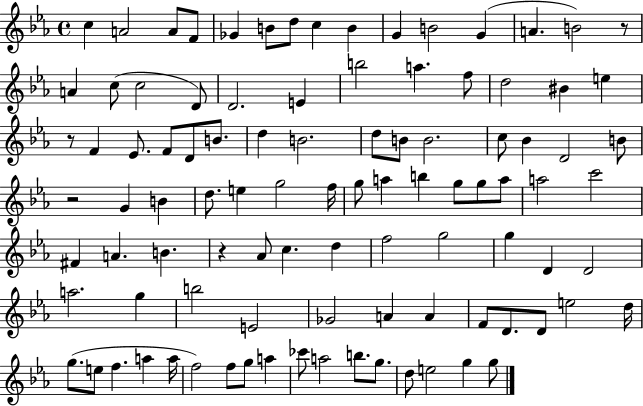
{
  \clef treble
  \time 4/4
  \defaultTimeSignature
  \key ees \major
  c''4 a'2 a'8 f'8 | ges'4 b'8 d''8 c''4 b'4 | g'4 b'2 g'4( | a'4. b'2) r8 | \break a'4 c''8( c''2 d'8) | d'2. e'4 | b''2 a''4. f''8 | d''2 bis'4 e''4 | \break r8 f'4 ees'8. f'8 d'8 b'8. | d''4 b'2. | d''8 b'8 b'2. | c''8 bes'4 d'2 b'8 | \break r2 g'4 b'4 | d''8. e''4 g''2 f''16 | g''8 a''4 b''4 g''8 g''8 a''8 | a''2 c'''2 | \break fis'4 a'4. b'4. | r4 aes'8 c''4. d''4 | f''2 g''2 | g''4 d'4 d'2 | \break a''2. g''4 | b''2 e'2 | ges'2 a'4 a'4 | f'8 d'8. d'8 e''2 d''16 | \break g''8.( e''8 f''4. a''4 a''16 | f''2) f''8 g''8 a''4 | ces'''8 a''2 b''8. g''8. | d''8 e''2 g''4 g''8 | \break \bar "|."
}